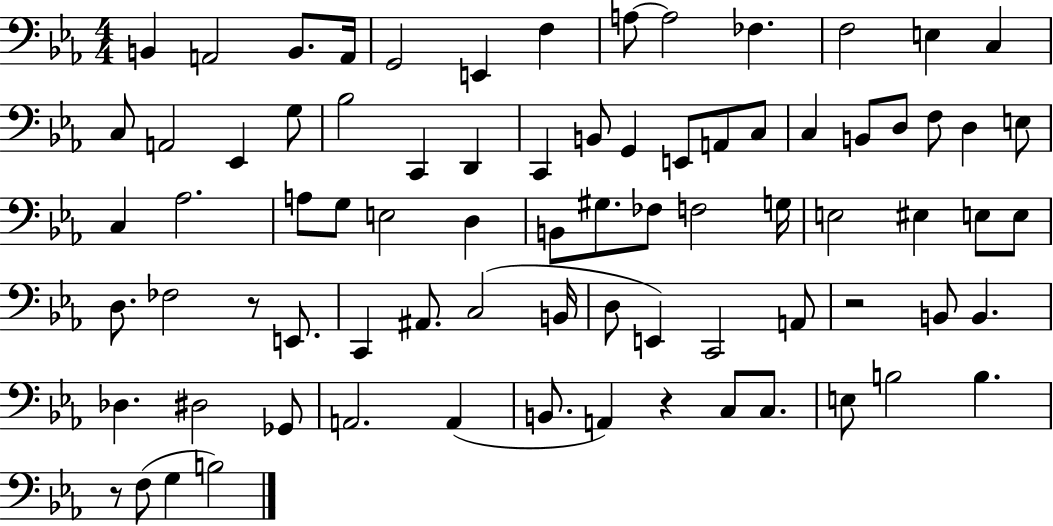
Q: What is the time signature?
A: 4/4